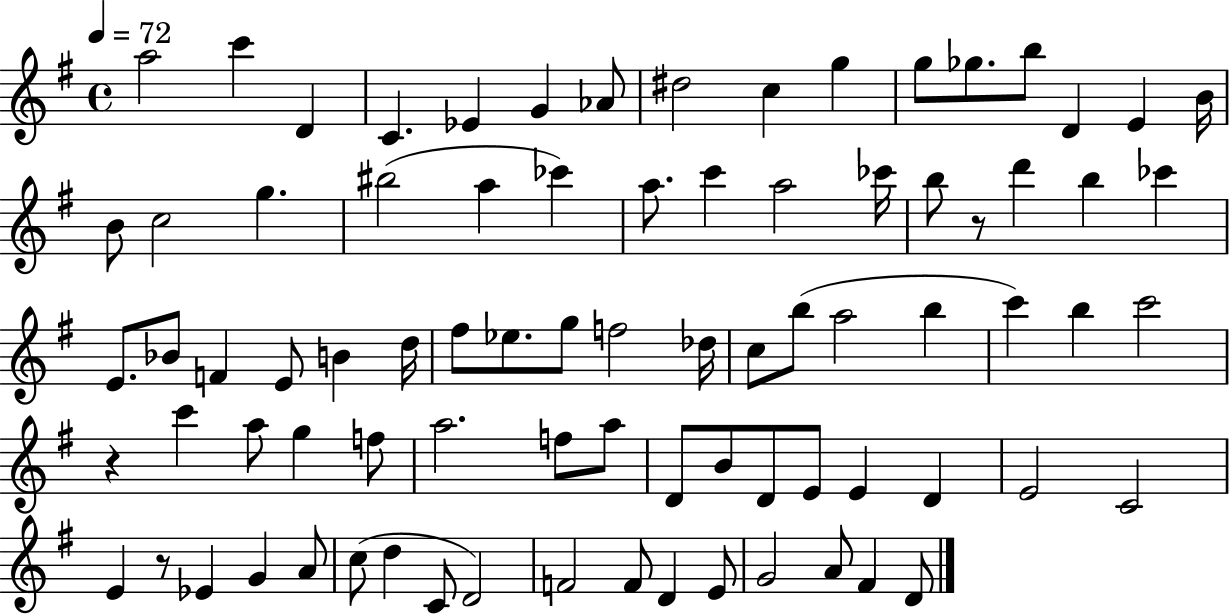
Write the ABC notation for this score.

X:1
T:
M:C
L:1/8
Q:1/4=72
K:G
a4 c'2 D2 | C3 _E2 G2 _A | ^d4 c2 g2 | g _g3/2 b D2 E2 B/2 |
B c4 g3 | (^b4 a2 _c'2) | a3/2 c'2 a4 _c'/2 | b z d'2 b2 _c'2 |
E3/2 _B =F2 E =B2 d/2 | f _e3/2 g =f4 _d/2 | c (b a4 b2 | c'2) b2 c'4 |
z2 c'2 a g2 =f | a6 =f a | D B D E E2 D2 | E4 C4 |
E2 z _E2 G2 A | (c d2 C D4) | =F4 =F D2 E | G4 A F2 D |]